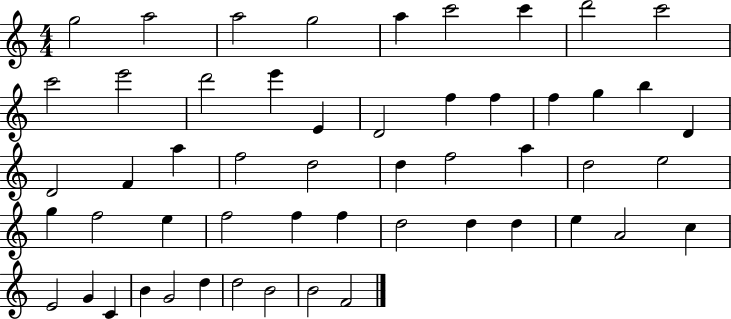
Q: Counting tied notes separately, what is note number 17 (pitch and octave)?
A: F5